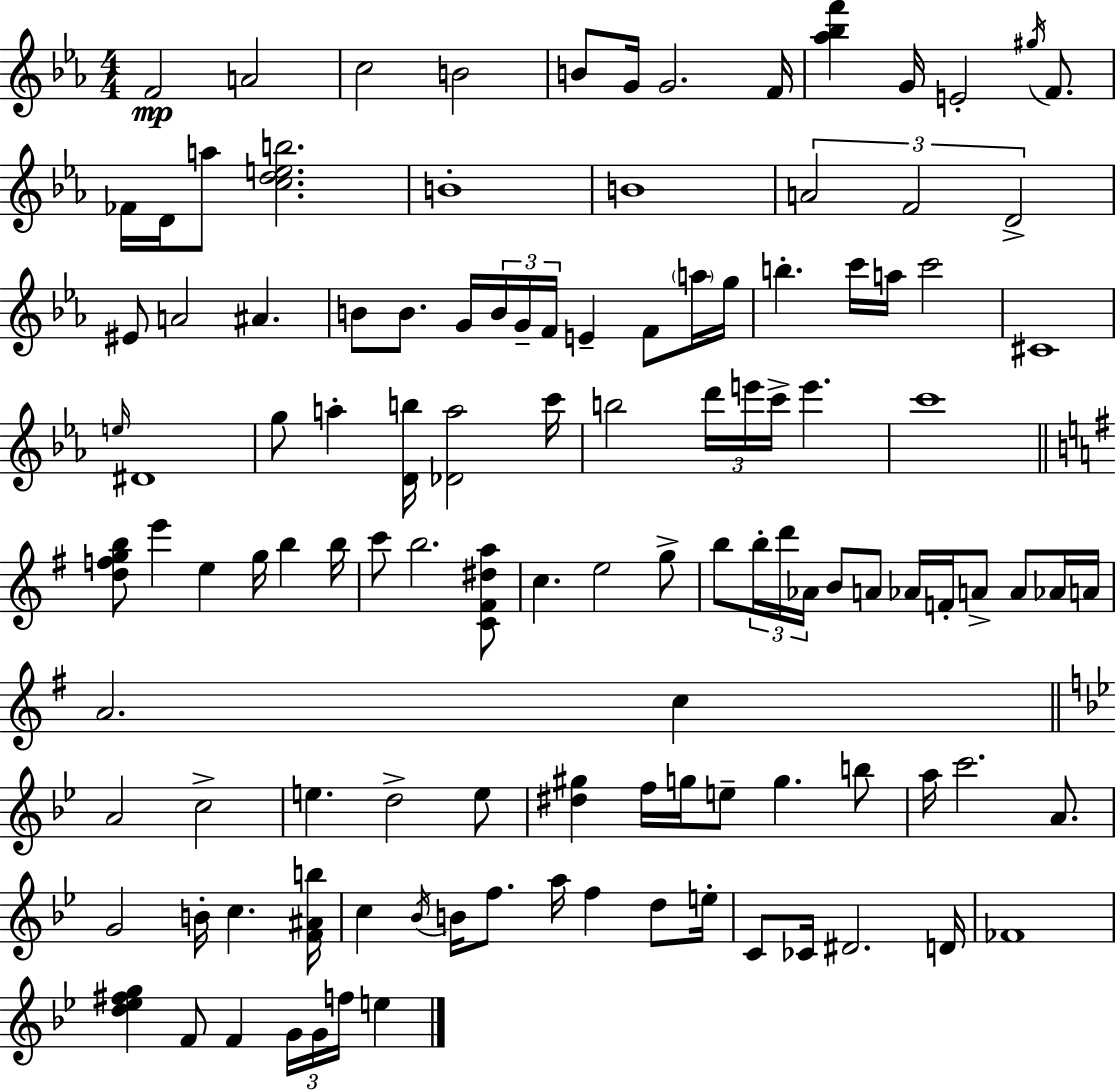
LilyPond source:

{
  \clef treble
  \numericTimeSignature
  \time 4/4
  \key c \minor
  f'2\mp a'2 | c''2 b'2 | b'8 g'16 g'2. f'16 | <aes'' bes'' f'''>4 g'16 e'2-. \acciaccatura { gis''16 } f'8. | \break fes'16 d'16 a''8 <c'' d'' e'' b''>2. | b'1-. | b'1 | \tuplet 3/2 { a'2 f'2 d'2-> } | \break eis'8 a'2 ais'4. | b'8 b'8. g'16 \tuplet 3/2 { b'16 g'16-- f'16 } e'4-- f'8 \parenthesize a''16 g''16 | b''4.-. c'''16 a''16 c'''2 | cis'1 | \break \grace { e''16 } dis'1 | g''8 a''4-. <d' b''>16 <des' a''>2 c'''16 | b''2 \tuplet 3/2 { d'''16 e'''16 c'''16-> } e'''4. | c'''1 | \break \bar "||" \break \key g \major <d'' f'' g'' b''>8 e'''4 e''4 g''16 b''4 b''16 | c'''8 b''2. <c' fis' dis'' a''>8 | c''4. e''2 g''8-> | b''8 \tuplet 3/2 { b''16-. d'''16 aes'16 } b'8 a'8 aes'16 f'16-. a'8-> a'8 aes'16 a'16 | \break a'2. c''4 | \bar "||" \break \key g \minor a'2 c''2-> | e''4. d''2-> e''8 | <dis'' gis''>4 f''16 g''16 e''8-- g''4. b''8 | a''16 c'''2. a'8. | \break g'2 b'16-. c''4. <f' ais' b''>16 | c''4 \acciaccatura { bes'16 } b'16 f''8. a''16 f''4 d''8 e''16-. | c'8 ces'16 dis'2. d'16 | fes'1 | \break <d'' ees'' fis'' g''>4 f'8 f'4 \tuplet 3/2 { g'16 g'16 f''16 } e''4 | \bar "|."
}